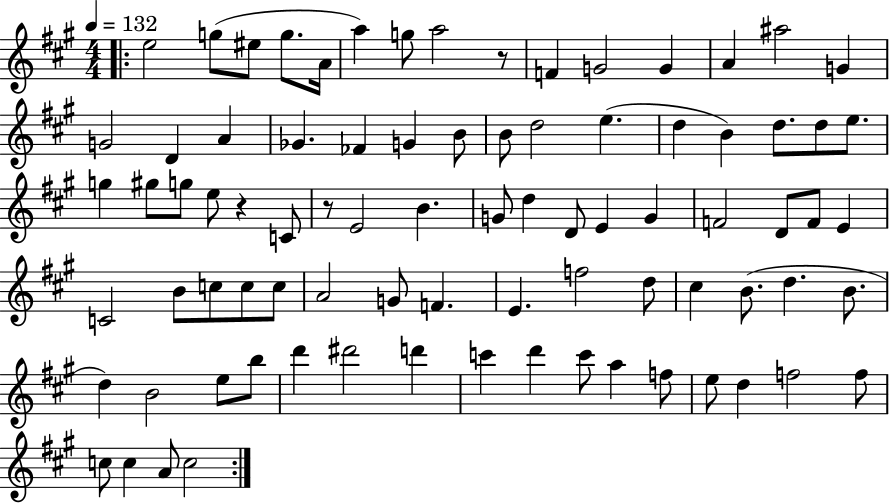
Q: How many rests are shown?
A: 3